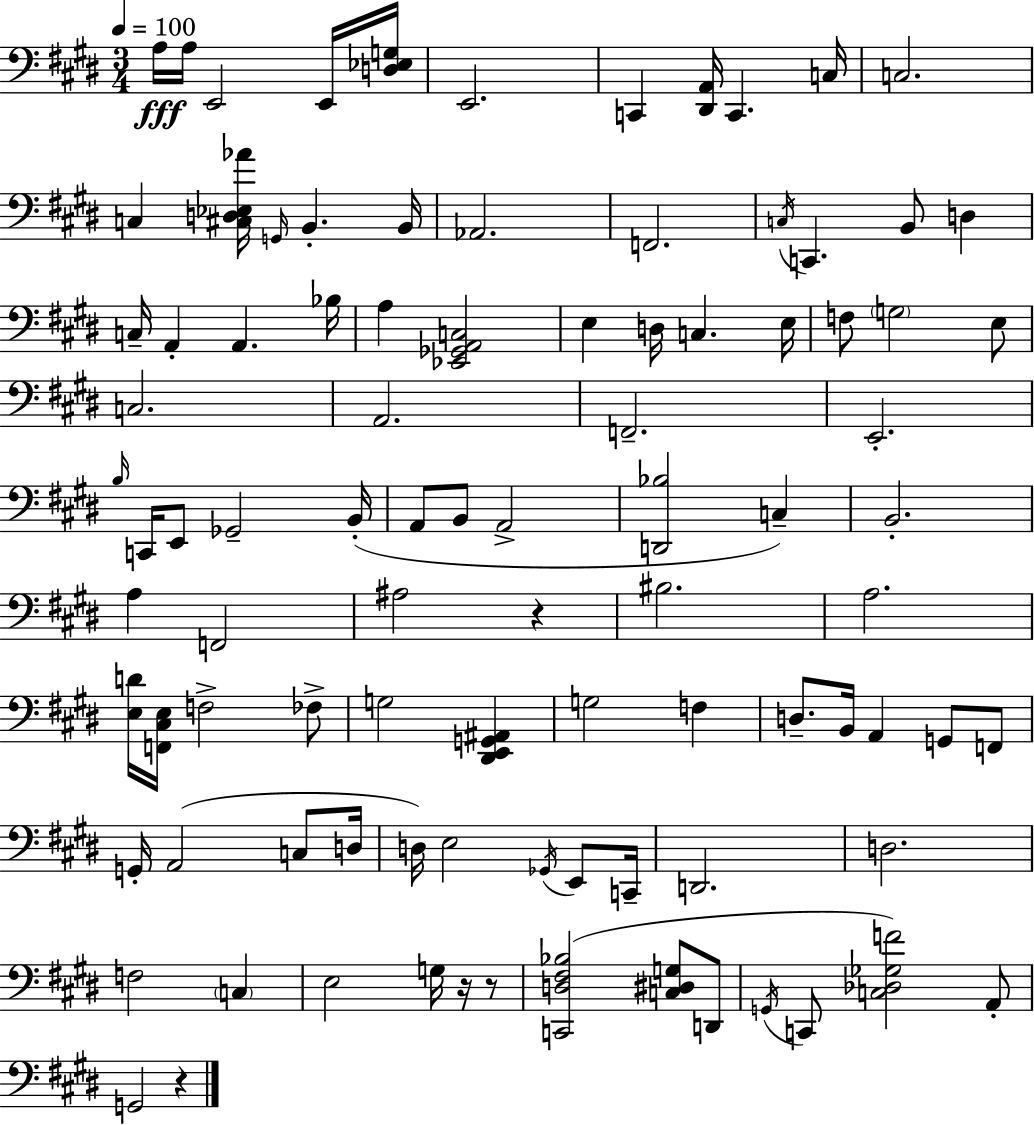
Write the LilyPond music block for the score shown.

{
  \clef bass
  \numericTimeSignature
  \time 3/4
  \key e \major
  \tempo 4 = 100
  a16\fff a16 e,2 e,16 <d ees g>16 | e,2. | c,4 <dis, a,>16 c,4. c16 | c2. | \break c4 <cis d ees aes'>16 \grace { g,16 } b,4.-. b,16 | aes,2. | f,2. | \acciaccatura { c16 } c,4. b,8 d4 | \break c16-- a,4-. a,4. bes16 | a4 <ees, ges, a, c>2 | e4 d16 c4. e16 | f8 \parenthesize g2 e8 | \break c2. | a,2. | f,2.-- | e,2.-. | \break \grace { b16 } c,16 e,8 ges,2-- b,16-.( | a,8 b,8 a,2-> | <d, bes>2 c4--) | b,2.-. | \break a4 f,2 | ais2 r4 | bis2. | a2. | \break <e d'>16 <f, cis e>16 f2-> fes8-> | g2 <dis, e, g, ais,>4 | g2 f4 | d8.-- b,16 a,4 g,8 f,8 | \break g,16-. a,2( c8 d16 | d16) e2 \acciaccatura { ges,16 } e,8 c,16-- | d,2. | d2. | \break f2 \parenthesize c4 | e2 g16 r16 r8 | <c, d fis bes>2( <c dis g>8 d,8 | \acciaccatura { g,16 } c,8 <c des ges f'>2) a,8-. | \break g,2 r4 | \bar "|."
}